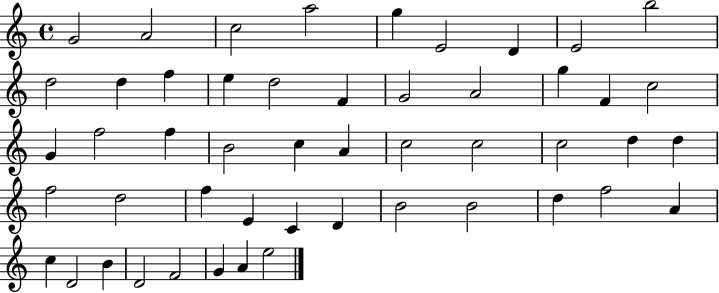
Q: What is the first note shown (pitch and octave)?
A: G4